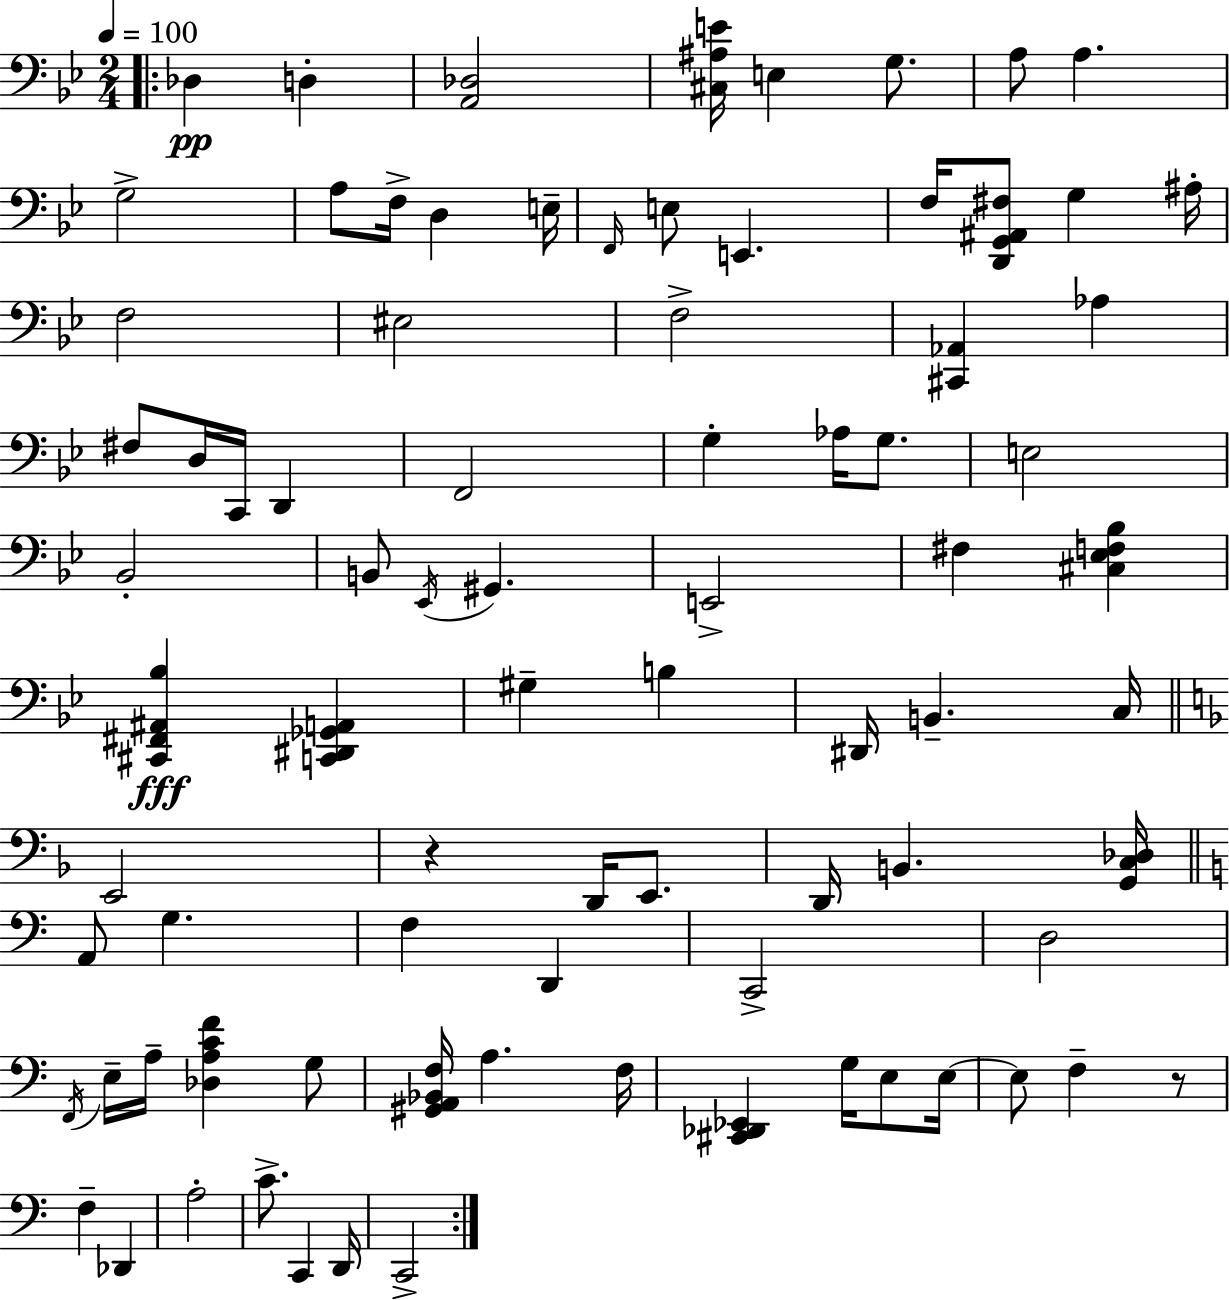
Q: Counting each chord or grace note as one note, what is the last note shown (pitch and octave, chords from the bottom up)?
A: C2